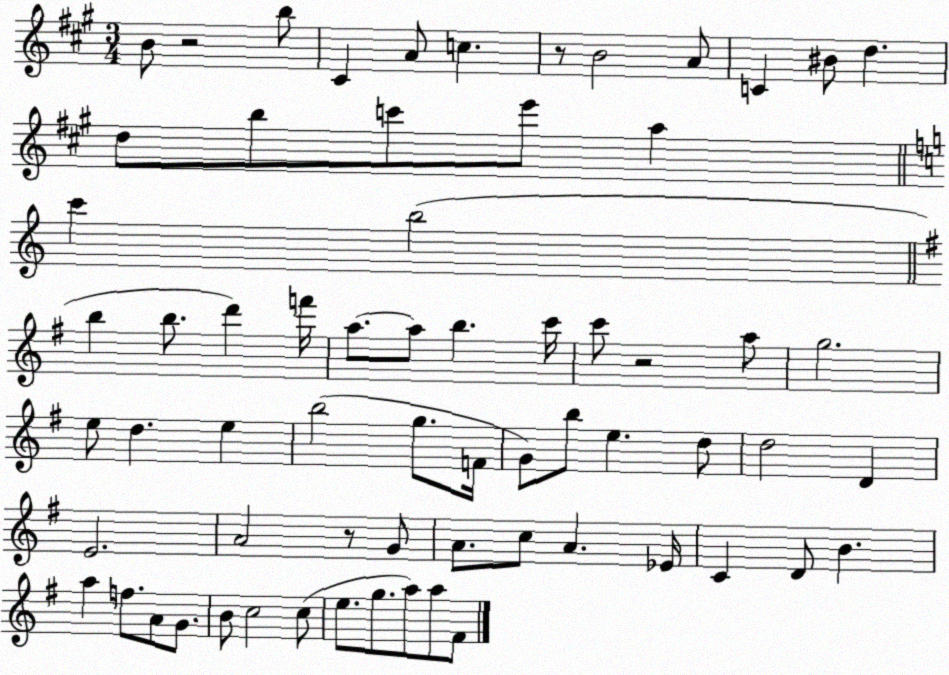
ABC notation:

X:1
T:
M:3/4
L:1/8
K:A
B z4 b | C2 A =c3 | z B4 A | =C2 ^B d3 |
d b =c' e' a2 ||
K:Am
c'2 (b4 ||
K:G
b2 b3/2 d'2) =f'/2 | a3/2- a b3 c'/2 | c' z4 a | g6 |
e d3 e2 | (b4 g3/2 =F/2 | G) b e3 d | d4 D2 |
E6 | A4 z G | A3/2 c A3 _E/2 | C2 D B3 |
a2 =f3/2 A G3/2 | B c4 (c | e3/2 g3/2 a) a F |]